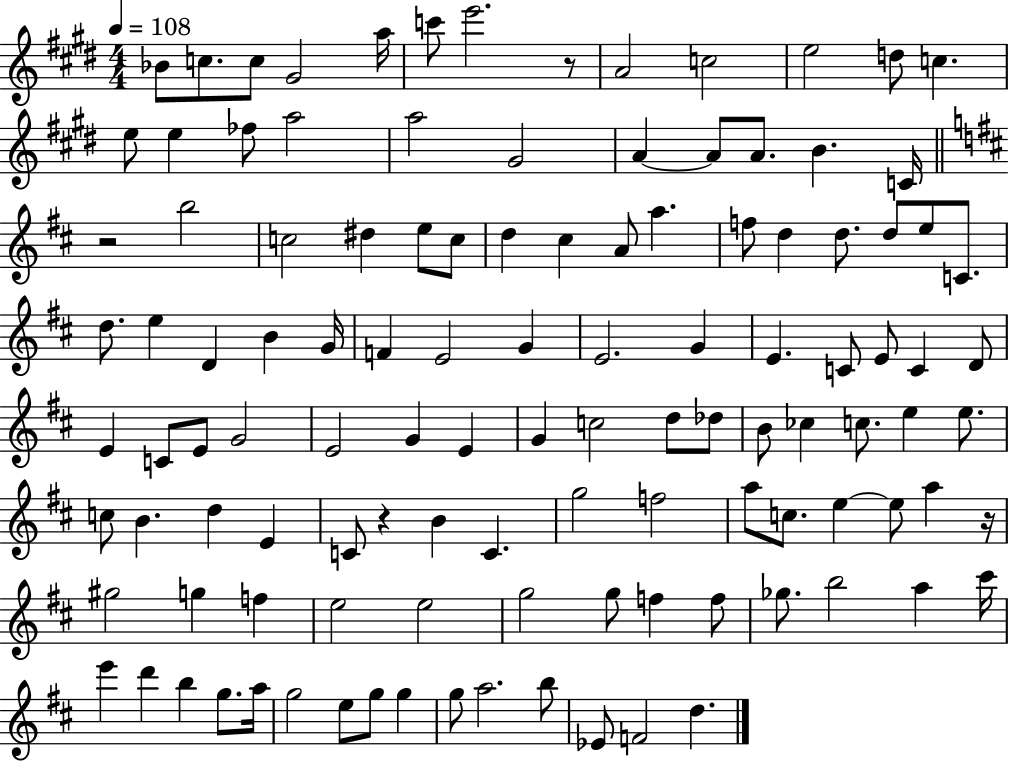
Bb4/e C5/e. C5/e G#4/h A5/s C6/e E6/h. R/e A4/h C5/h E5/h D5/e C5/q. E5/e E5/q Fb5/e A5/h A5/h G#4/h A4/q A4/e A4/e. B4/q. C4/s R/h B5/h C5/h D#5/q E5/e C5/e D5/q C#5/q A4/e A5/q. F5/e D5/q D5/e. D5/e E5/e C4/e. D5/e. E5/q D4/q B4/q G4/s F4/q E4/h G4/q E4/h. G4/q E4/q. C4/e E4/e C4/q D4/e E4/q C4/e E4/e G4/h E4/h G4/q E4/q G4/q C5/h D5/e Db5/e B4/e Cb5/q C5/e. E5/q E5/e. C5/e B4/q. D5/q E4/q C4/e R/q B4/q C4/q. G5/h F5/h A5/e C5/e. E5/q E5/e A5/q R/s G#5/h G5/q F5/q E5/h E5/h G5/h G5/e F5/q F5/e Gb5/e. B5/h A5/q C#6/s E6/q D6/q B5/q G5/e. A5/s G5/h E5/e G5/e G5/q G5/e A5/h. B5/e Eb4/e F4/h D5/q.